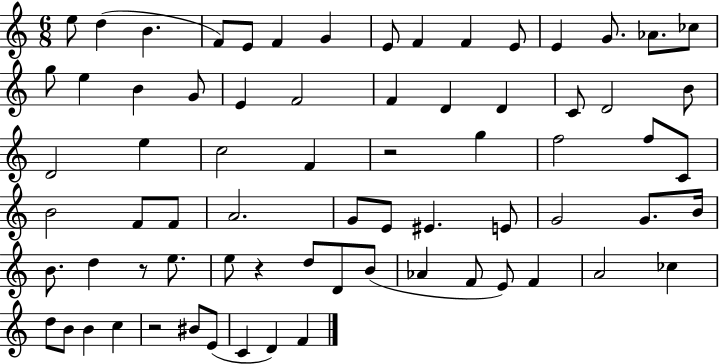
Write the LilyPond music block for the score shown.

{
  \clef treble
  \numericTimeSignature
  \time 6/8
  \key c \major
  e''8 d''4( b'4. | f'8) e'8 f'4 g'4 | e'8 f'4 f'4 e'8 | e'4 g'8. aes'8. ces''8 | \break g''8 e''4 b'4 g'8 | e'4 f'2 | f'4 d'4 d'4 | c'8 d'2 b'8 | \break d'2 e''4 | c''2 f'4 | r2 g''4 | f''2 f''8 c'8 | \break b'2 f'8 f'8 | a'2. | g'8 e'8 eis'4. e'8 | g'2 g'8. b'16 | \break b'8. d''4 r8 e''8. | e''8 r4 d''8 d'8 b'8( | aes'4 f'8 e'8) f'4 | a'2 ces''4 | \break d''8 b'8 b'4 c''4 | r2 bis'8 e'8( | c'4 d'4) f'4 | \bar "|."
}